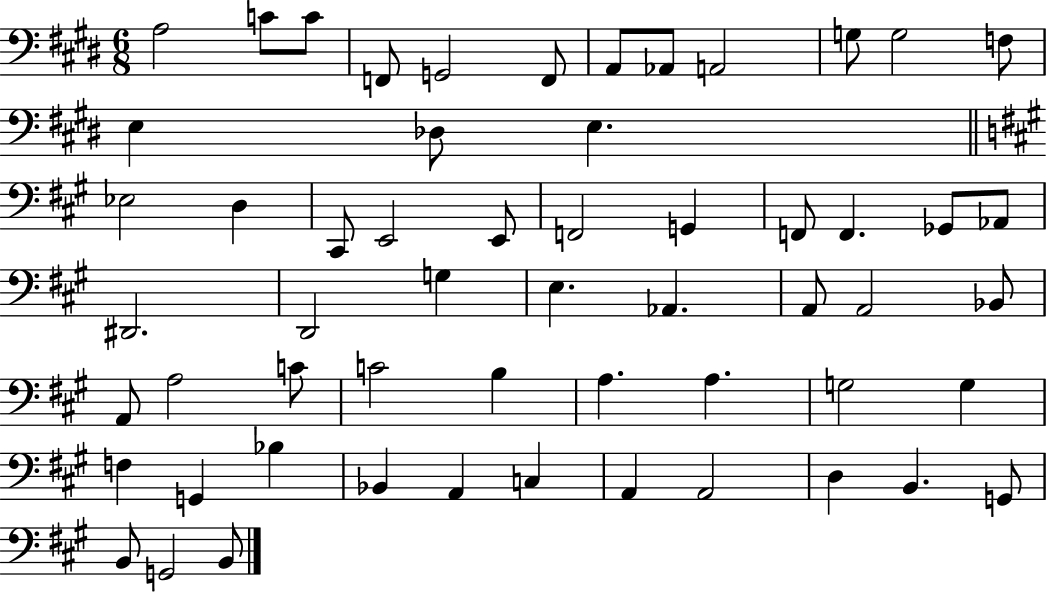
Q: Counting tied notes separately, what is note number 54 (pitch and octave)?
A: G2